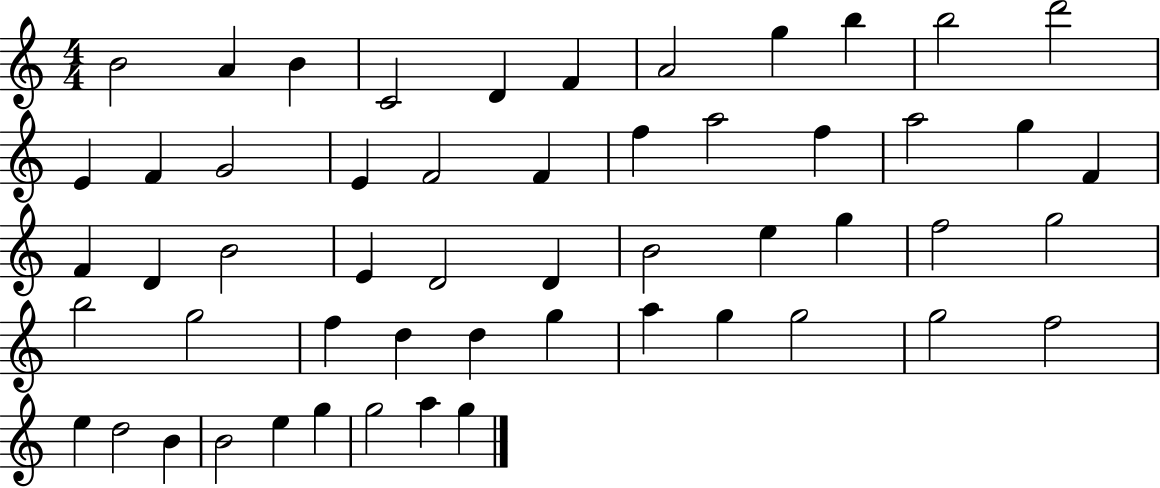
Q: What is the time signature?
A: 4/4